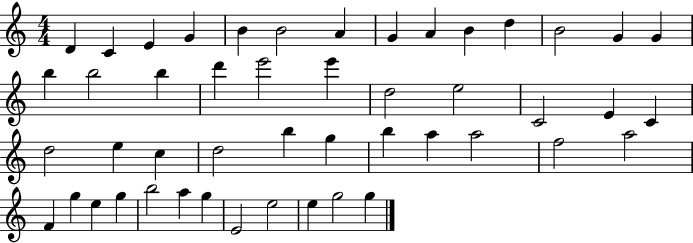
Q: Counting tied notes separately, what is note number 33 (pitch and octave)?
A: A5